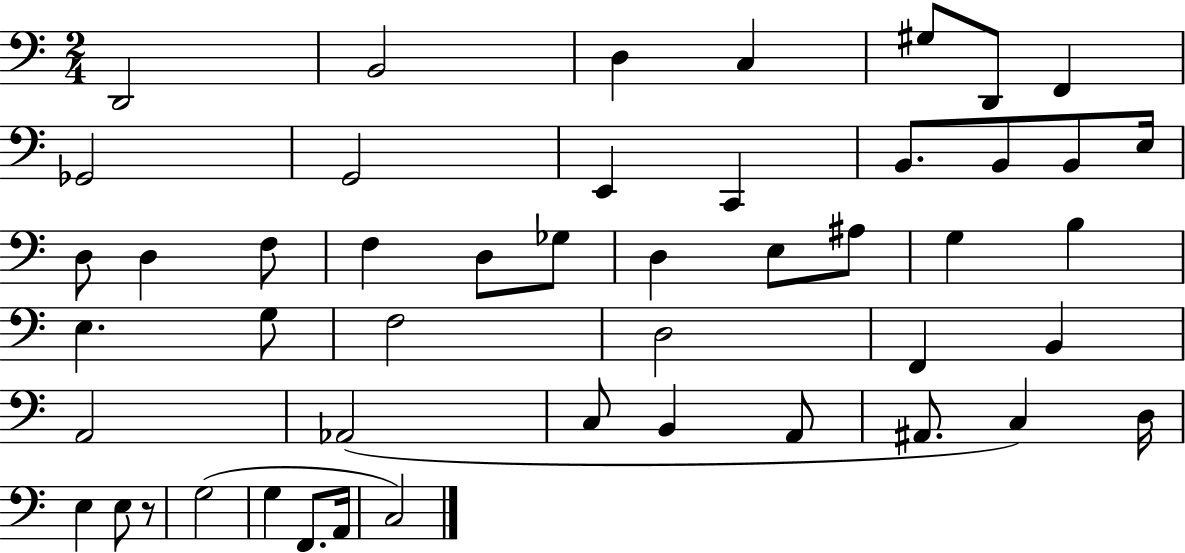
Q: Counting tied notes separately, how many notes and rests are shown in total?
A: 48